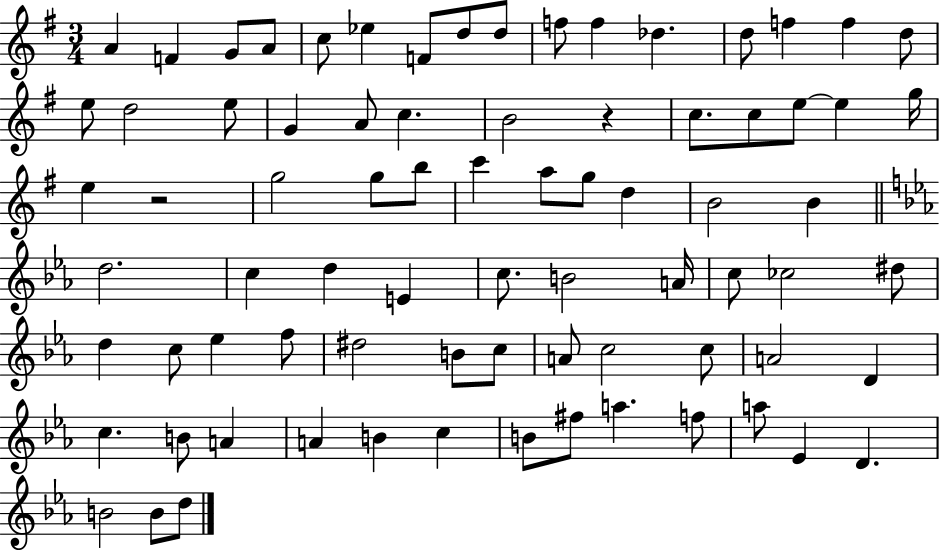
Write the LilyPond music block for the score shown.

{
  \clef treble
  \numericTimeSignature
  \time 3/4
  \key g \major
  a'4 f'4 g'8 a'8 | c''8 ees''4 f'8 d''8 d''8 | f''8 f''4 des''4. | d''8 f''4 f''4 d''8 | \break e''8 d''2 e''8 | g'4 a'8 c''4. | b'2 r4 | c''8. c''8 e''8~ e''4 g''16 | \break e''4 r2 | g''2 g''8 b''8 | c'''4 a''8 g''8 d''4 | b'2 b'4 | \break \bar "||" \break \key ees \major d''2. | c''4 d''4 e'4 | c''8. b'2 a'16 | c''8 ces''2 dis''8 | \break d''4 c''8 ees''4 f''8 | dis''2 b'8 c''8 | a'8 c''2 c''8 | a'2 d'4 | \break c''4. b'8 a'4 | a'4 b'4 c''4 | b'8 fis''8 a''4. f''8 | a''8 ees'4 d'4. | \break b'2 b'8 d''8 | \bar "|."
}